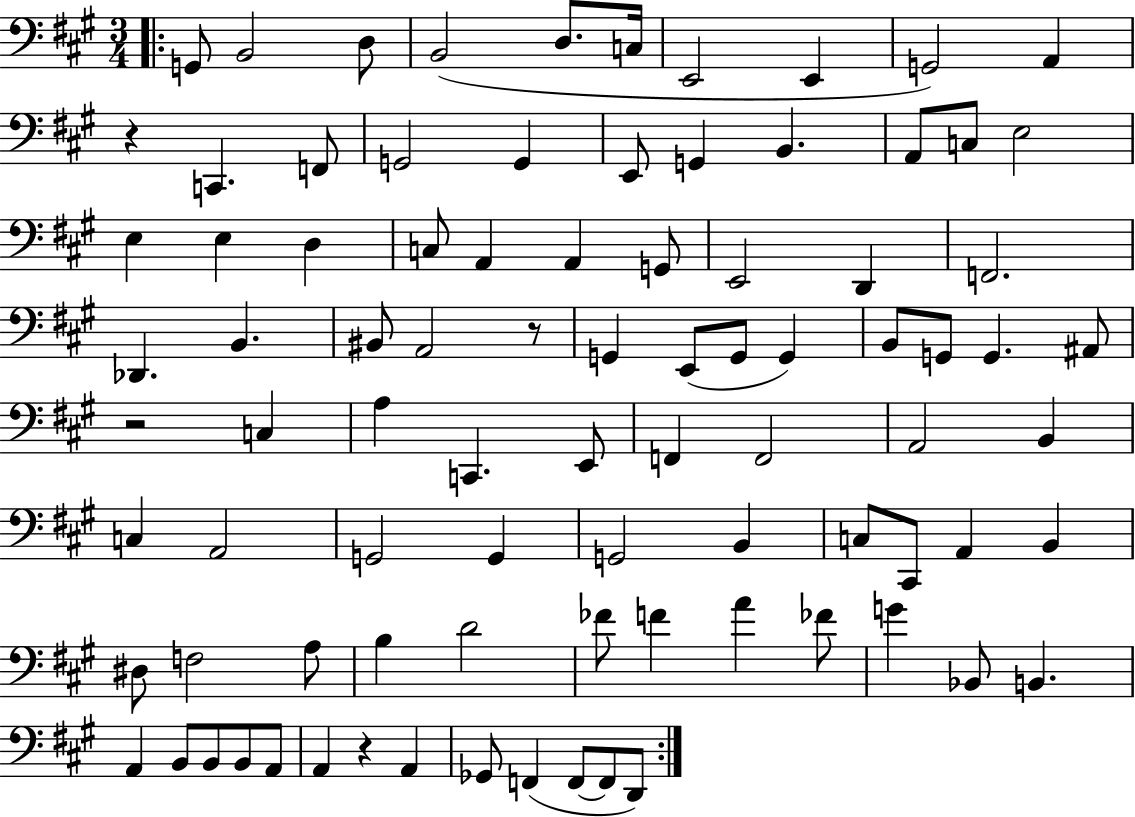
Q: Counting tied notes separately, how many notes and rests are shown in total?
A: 88